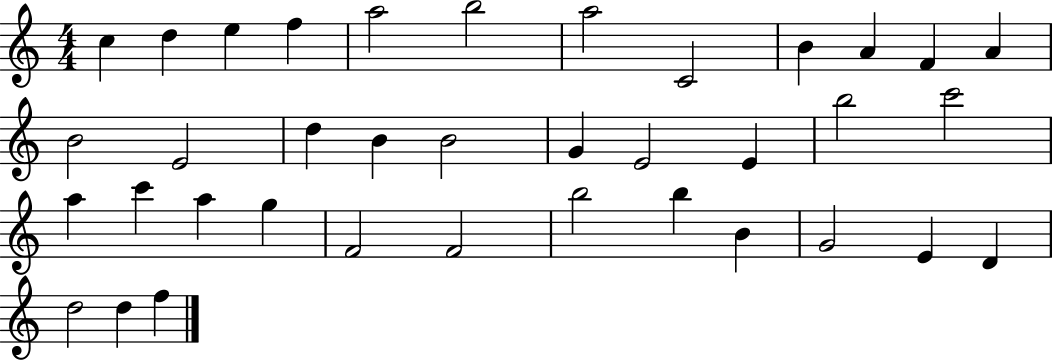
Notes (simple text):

C5/q D5/q E5/q F5/q A5/h B5/h A5/h C4/h B4/q A4/q F4/q A4/q B4/h E4/h D5/q B4/q B4/h G4/q E4/h E4/q B5/h C6/h A5/q C6/q A5/q G5/q F4/h F4/h B5/h B5/q B4/q G4/h E4/q D4/q D5/h D5/q F5/q